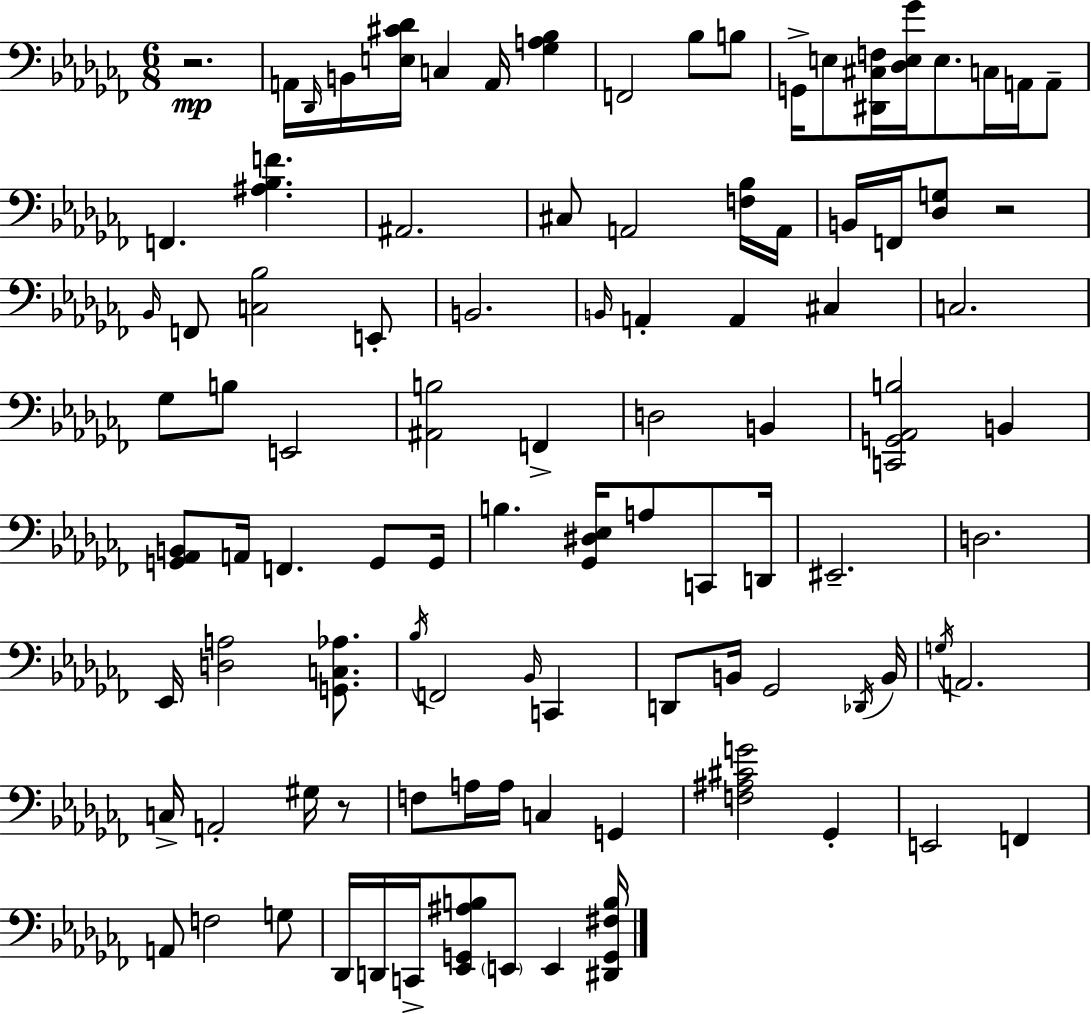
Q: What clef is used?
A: bass